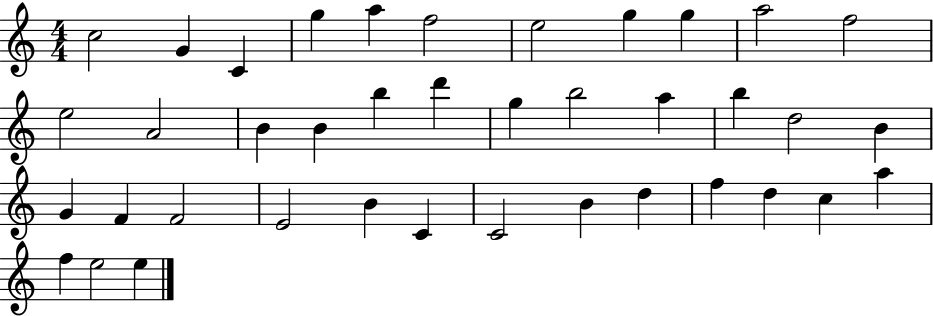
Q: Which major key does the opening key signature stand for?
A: C major